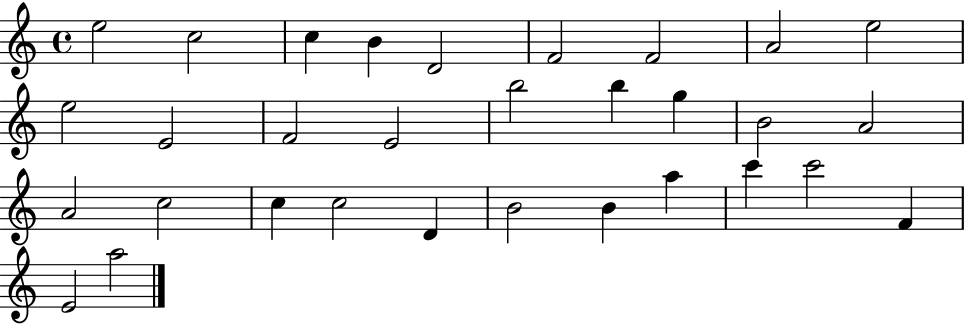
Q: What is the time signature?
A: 4/4